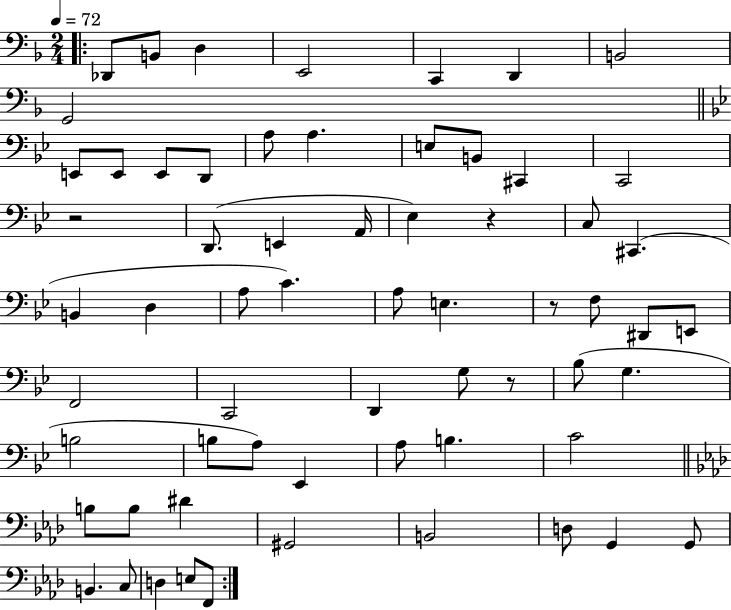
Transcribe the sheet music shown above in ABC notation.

X:1
T:
M:2/4
L:1/8
Q:1/4=72
K:F clef=bass
|: _D,, =B,, =D,2 | E,,4 | C,,2 D,,2 | =B,,4 |
G,,4 ||
K:Bb clef=bass
=E,, =E,, =E,, D,, | A, A,3 | =E, =B,, ^C,,2 | C,,4 |
z4 | (D,,3/2 =E,,2 A,,/2 | E,2) z2 | C, (^C,,3 |
=B,,2 D,2 | A, C3) | A, =E,3 | z F, ^D,, =E,, |
F,,4 | C,,4 | D,,2 G, z | (B, G,3 |
=B,4 | =B, A,) E,,2 | A, =B,3 | C4 ||
K:Ab clef=bass
=B, =B, ^D2 | ^G,,4 | =B,,4 | =D, G,,2 G,, |
=B,,3 C, | =D,2 =E, F,, :|